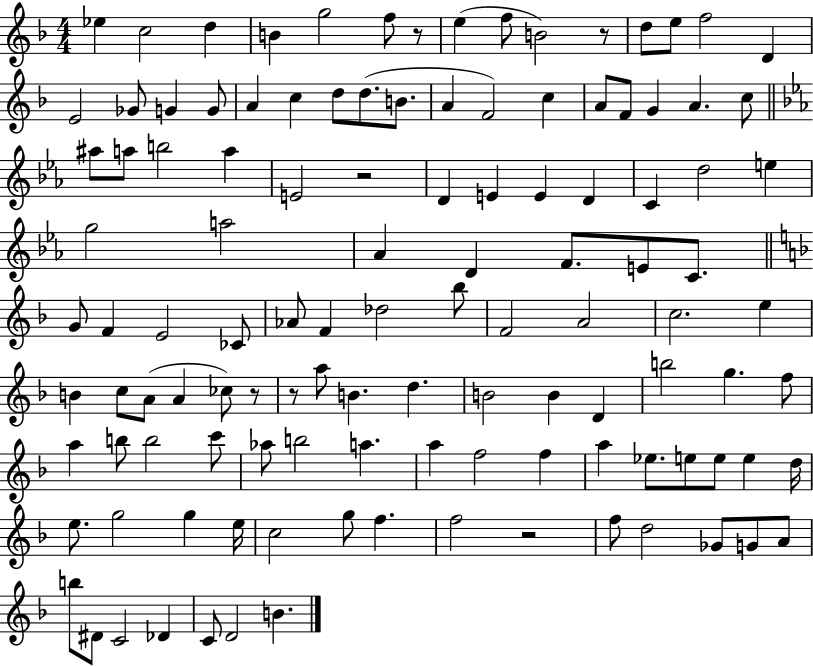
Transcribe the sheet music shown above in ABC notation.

X:1
T:
M:4/4
L:1/8
K:F
_e2 c4 d2 | =B2 g4 f z | (e2 f =B4) z | d e f4 D2 |
E4 _G =G2 =G | A2 c2 d (d3/2 =B3/2 | A2 F4) c2 | A F G2 A3 c ||
K:Eb
^a =a =b4 =a2 | =E4 z4 | D2 =E2 =E2 D2 | C2 d4 =e2 |
g4 =a4 | A2 D2 F3/2 =E C3/2 ||
K:Dm
G F2 E4 _C | _A F2 _d4 b | F4 A4 | c6 e2 |
=B2 c (A A2 _c) z | z a =B3 d3 | =B4 =B2 D2 | =b4 g3 f |
a2 =b =b4 c' | _a =b4 =a3 | a2 f4 f2 | a2 _e3/2 =e =e =e2 d/2 |
e3/2 g4 g2 e/2 | c4 g f3 | f4 z4 | f d4 _G =G A |
=b ^D C4 _D2 | C D4 =B3 |]